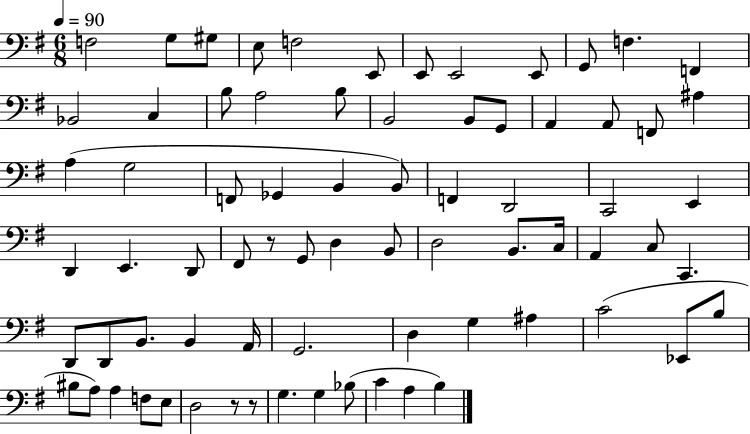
{
  \clef bass
  \numericTimeSignature
  \time 6/8
  \key g \major
  \tempo 4 = 90
  f2 g8 gis8 | e8 f2 e,8 | e,8 e,2 e,8 | g,8 f4. f,4 | \break bes,2 c4 | b8 a2 b8 | b,2 b,8 g,8 | a,4 a,8 f,8 ais4 | \break a4( g2 | f,8 ges,4 b,4 b,8) | f,4 d,2 | c,2 e,4 | \break d,4 e,4. d,8 | fis,8 r8 g,8 d4 b,8 | d2 b,8. c16 | a,4 c8 c,4. | \break d,8 d,8 b,8. b,4 a,16 | g,2. | d4 g4 ais4 | c'2( ees,8 b8 | \break bis8 a8) a4 f8 e8 | d2 r8 r8 | g4. g4 bes8( | c'4 a4 b4) | \break \bar "|."
}